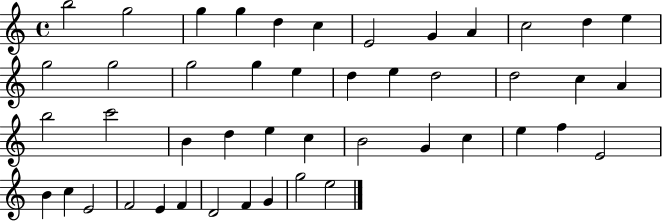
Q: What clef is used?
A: treble